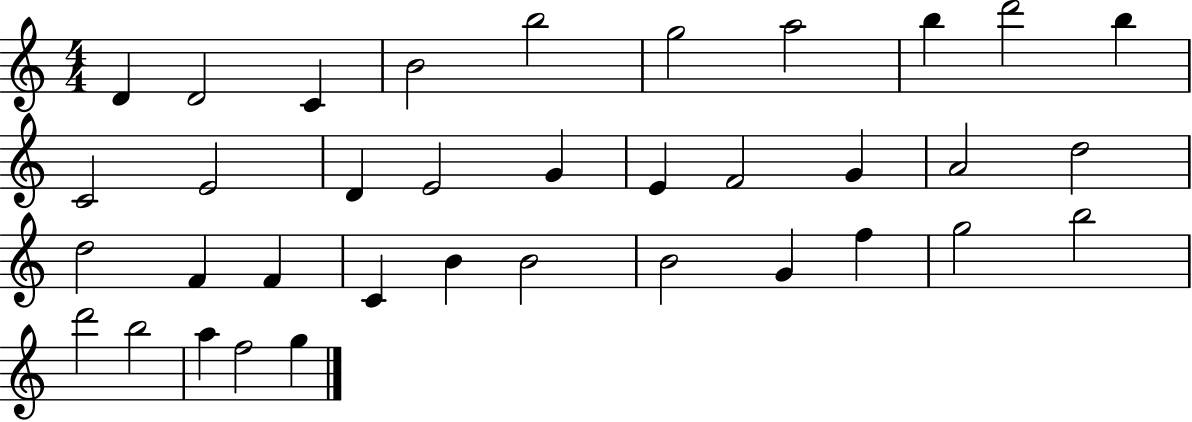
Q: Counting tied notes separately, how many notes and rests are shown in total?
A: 36